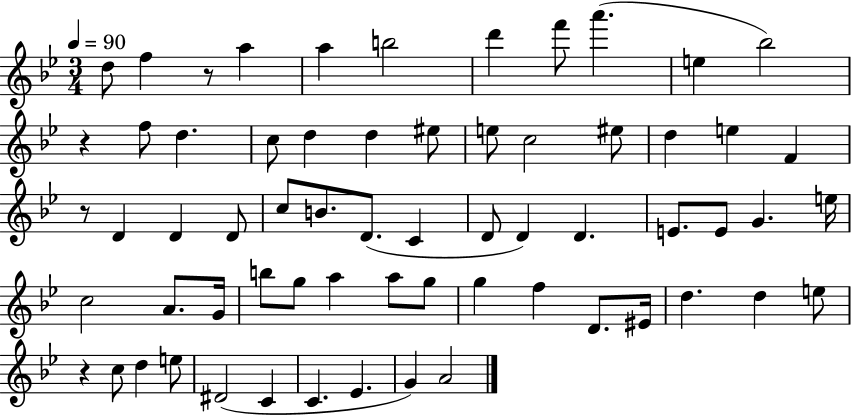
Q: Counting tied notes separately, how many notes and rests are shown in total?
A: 64